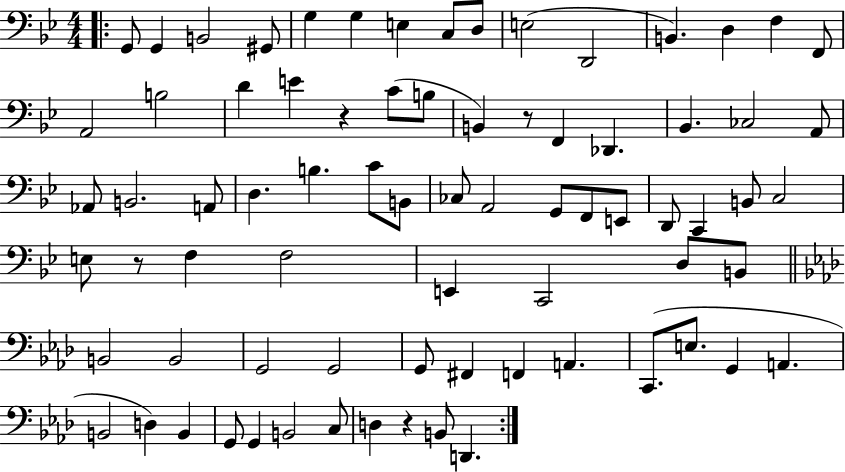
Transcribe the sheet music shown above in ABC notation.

X:1
T:
M:4/4
L:1/8
K:Bb clef=bass
|: G,, G,,2 =B,,4 ^G,, | G,2 G,2 =E,2 C, D, | (=E,4 D,,4 | =B,,3) D,2 F,2 F,, |
A,,4 =B,4 | D2 =E2 z2 (C =B, | =B,,2) z F,,2 _D,,3 | B,,3 _C,4 A,, |
_A,, =B,,6 =A,, | D,3 =B,3 C =B,, | _C, A,,4 G,, F,, =E,, | D,, C,,2 =B,, C,4 |
=E, z F,2 F,4 | =E,,2 C,,4 D, =B,, ||
K:Fm clef=bass
=B,,4 =B,,4 | G,,4 G,,4 | G,, ^F,,2 =F,,2 =A,,3 | (C,,3/2 =E,3/2 G,,2 =A,,3 |
=B,,4 =D,2) =B,,2 | G,, G,,2 =B,,4 C, | =D,2 z2 =B,, =D,,3 :|